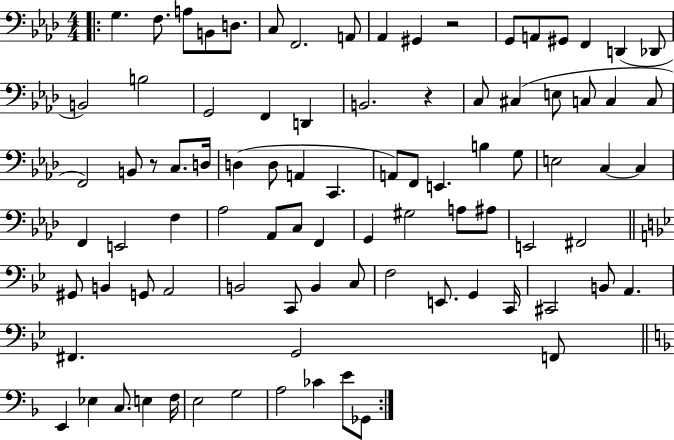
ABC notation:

X:1
T:
M:4/4
L:1/8
K:Ab clef=bass
|: G,3 F,3/2 =A, =B,, =D,3/2 | C, F,,6 =A,, | A,,2 ^G,,2 z4 | G,, =A,, ^G,, F,,2 (=D,,2 _D,, |
=B,,4) =B,4 | G,,4 F,,2 =D,,2 | =B,,6 z2 | C, (^C,2 =E, =C, =C,2 =C, |
F,,4) =B,, z C,3/2 =D,/2 | (=D,2 =D, =A,,2 C,,3 | =A,,) F,, =E,,3 =B,2 G, | =E,4 C,2- C,2 |
F,,2 =E,,4 F,2 | A,4 A,, C, F,,2 | G,,2 ^G,4 =A, ^A, | =E,,4 ^F,,4 ||
K:Bb clef=bass
^G,, =B,,2 =G,, A,,4 | =B,,4 C,, =B,,2 C, | F,4 =E,,3/2 G,,2 C,,/2 | ^C,,4 =B,, A,,3 |
^F,,3 G,,4 =F,, ||
K:Dm clef=bass
E,,2 _E,2 C,3/2 =E,2 F,/2 | E,4 G,4 | A,4 _C2 E _G,, :|